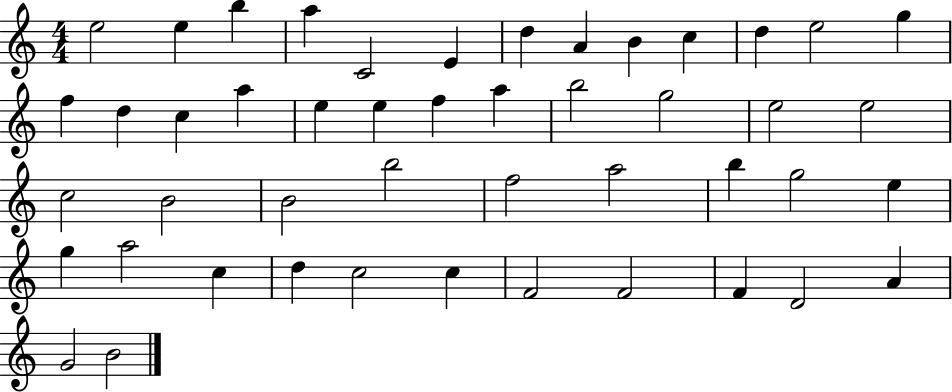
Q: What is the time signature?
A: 4/4